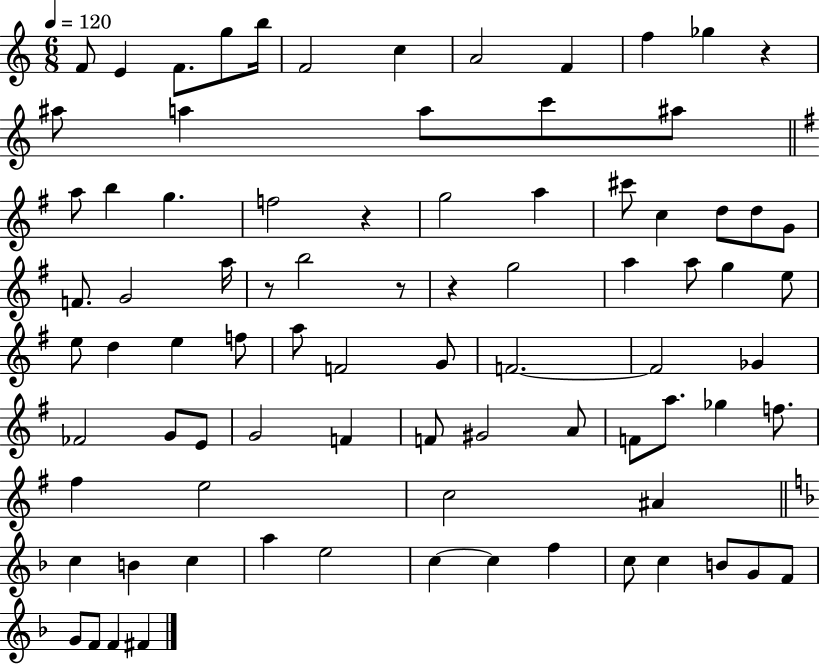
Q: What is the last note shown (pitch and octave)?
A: F#4